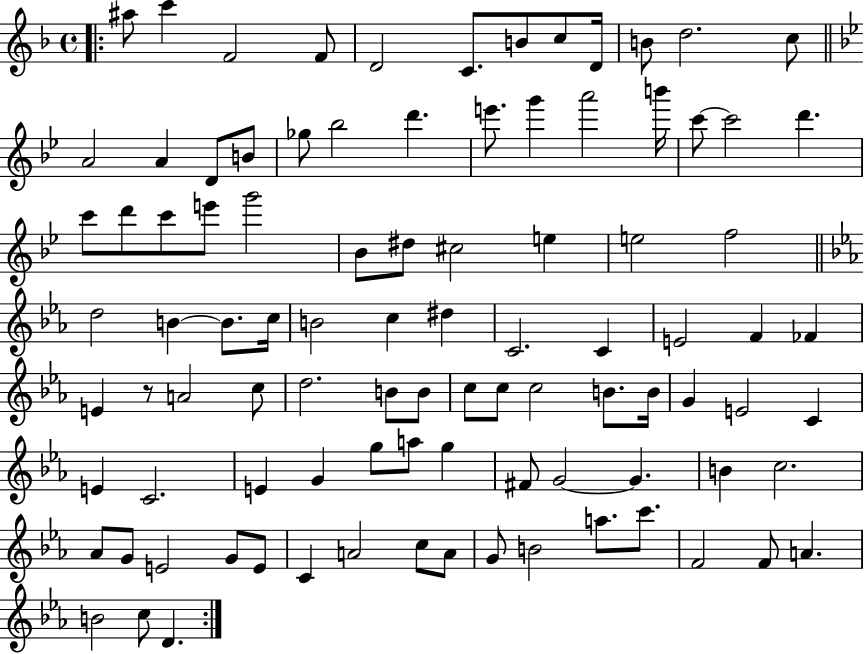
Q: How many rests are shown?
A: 1